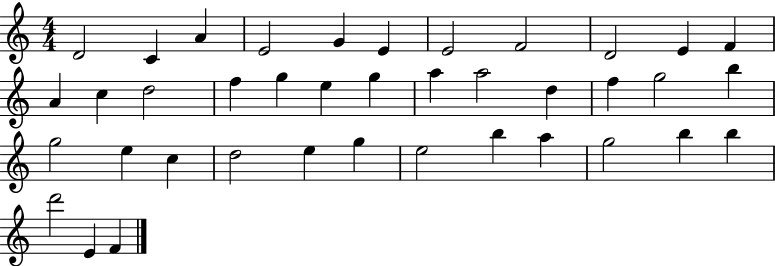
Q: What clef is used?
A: treble